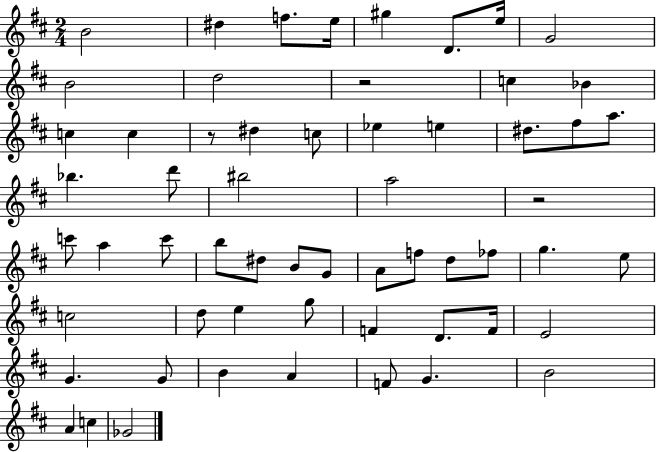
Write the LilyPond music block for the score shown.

{
  \clef treble
  \numericTimeSignature
  \time 2/4
  \key d \major
  b'2 | dis''4 f''8. e''16 | gis''4 d'8. e''16 | g'2 | \break b'2 | d''2 | r2 | c''4 bes'4 | \break c''4 c''4 | r8 dis''4 c''8 | ees''4 e''4 | dis''8. fis''8 a''8. | \break bes''4. d'''8 | bis''2 | a''2 | r2 | \break c'''8 a''4 c'''8 | b''8 dis''8 b'8 g'8 | a'8 f''8 d''8 fes''8 | g''4. e''8 | \break c''2 | d''8 e''4 g''8 | f'4 d'8. f'16 | e'2 | \break g'4. g'8 | b'4 a'4 | f'8 g'4. | b'2 | \break a'4 c''4 | ges'2 | \bar "|."
}